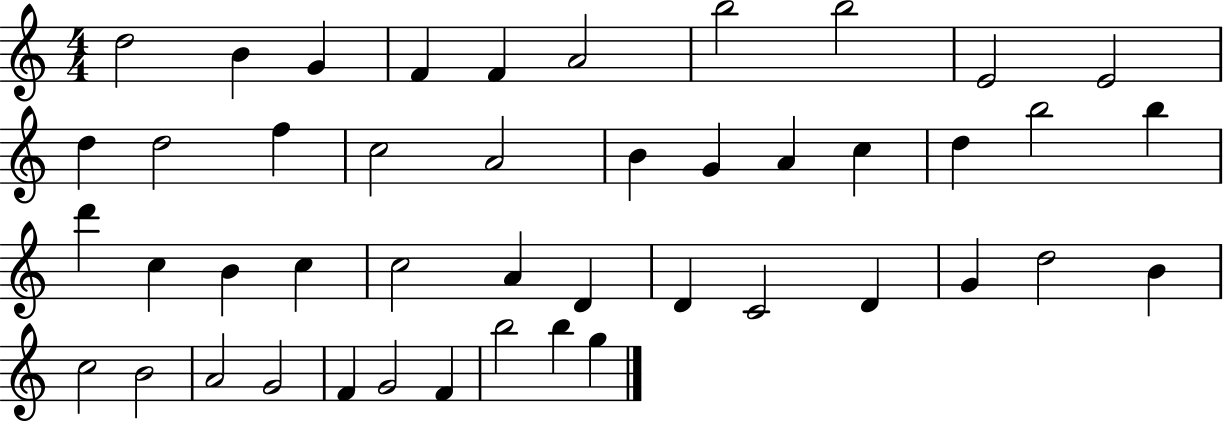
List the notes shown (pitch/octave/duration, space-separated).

D5/h B4/q G4/q F4/q F4/q A4/h B5/h B5/h E4/h E4/h D5/q D5/h F5/q C5/h A4/h B4/q G4/q A4/q C5/q D5/q B5/h B5/q D6/q C5/q B4/q C5/q C5/h A4/q D4/q D4/q C4/h D4/q G4/q D5/h B4/q C5/h B4/h A4/h G4/h F4/q G4/h F4/q B5/h B5/q G5/q